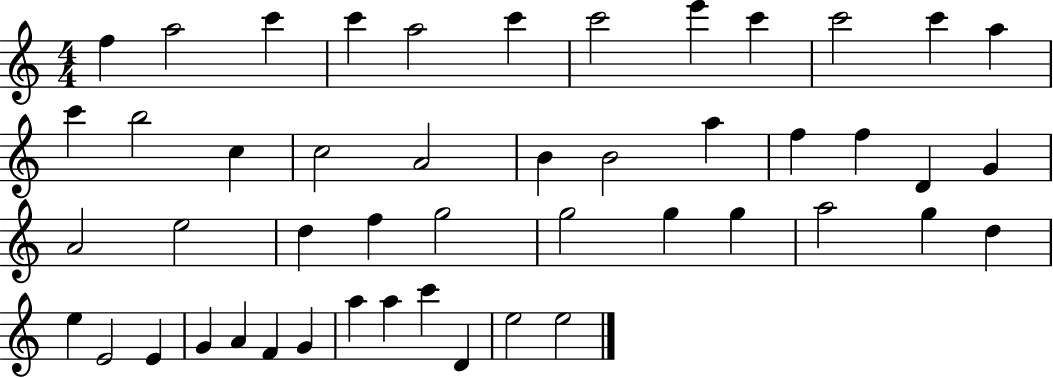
X:1
T:
M:4/4
L:1/8
K:C
f2 a4 c'2 | c'2 a4 c'2 | c'4 e'2 c'2 | c'4 c'2 a2 |
c'2 b4 c2 | c4 A4 | B2 B4 a2 | f2 f2 D2 G2 |
A4 e4 | d2 f2 g4 | g4 g2 g2 | a4 g2 d2 |
e2 E4 E2 | G2 A2 F2 G2 | a2 a2 c'2 D2 | e4 e4 |]